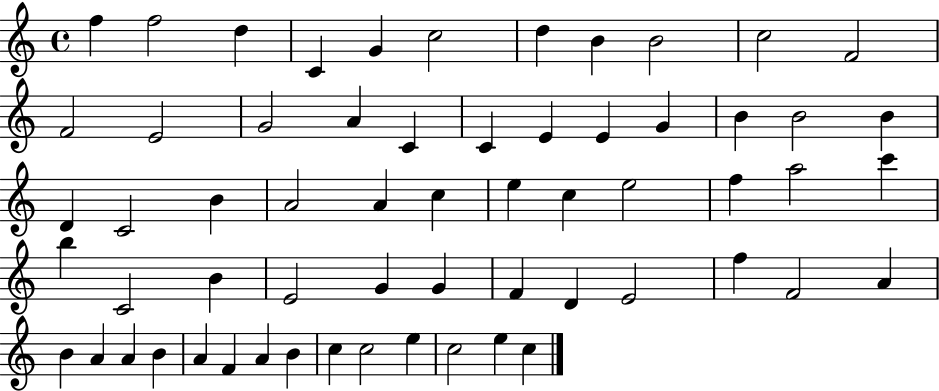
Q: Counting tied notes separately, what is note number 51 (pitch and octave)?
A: B4